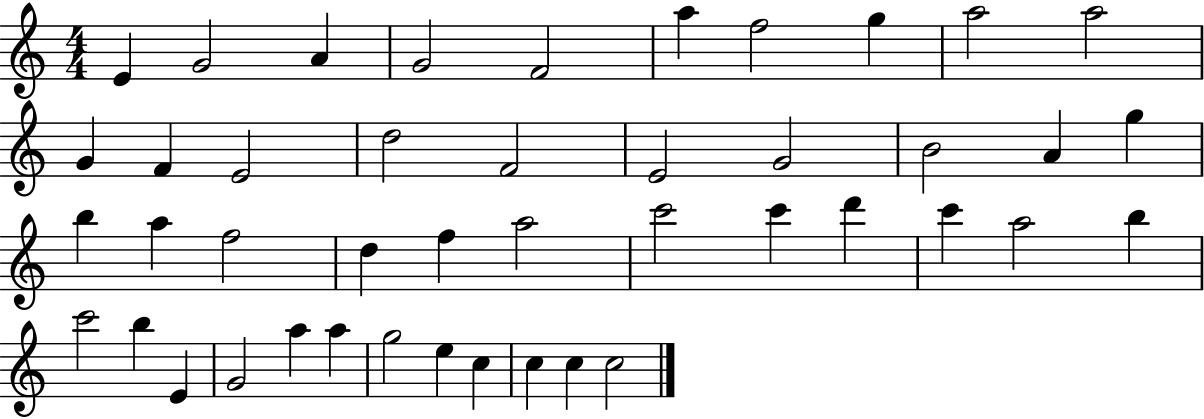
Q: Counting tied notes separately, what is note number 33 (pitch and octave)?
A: C6